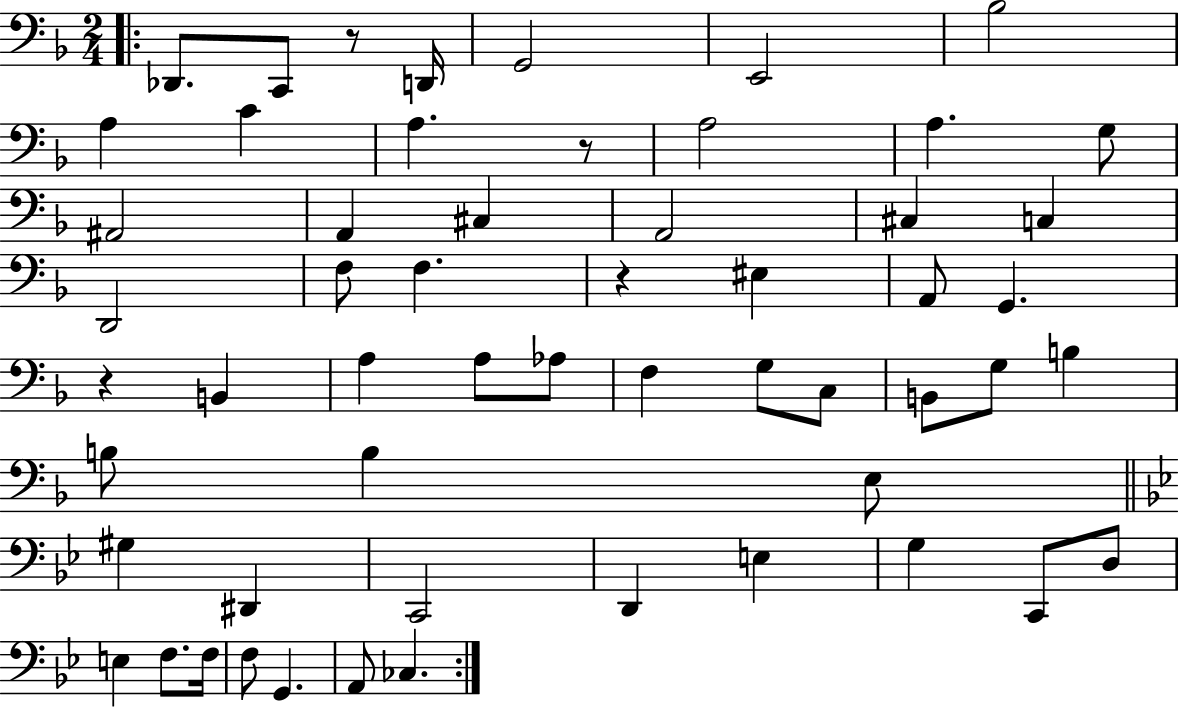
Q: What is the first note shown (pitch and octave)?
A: Db2